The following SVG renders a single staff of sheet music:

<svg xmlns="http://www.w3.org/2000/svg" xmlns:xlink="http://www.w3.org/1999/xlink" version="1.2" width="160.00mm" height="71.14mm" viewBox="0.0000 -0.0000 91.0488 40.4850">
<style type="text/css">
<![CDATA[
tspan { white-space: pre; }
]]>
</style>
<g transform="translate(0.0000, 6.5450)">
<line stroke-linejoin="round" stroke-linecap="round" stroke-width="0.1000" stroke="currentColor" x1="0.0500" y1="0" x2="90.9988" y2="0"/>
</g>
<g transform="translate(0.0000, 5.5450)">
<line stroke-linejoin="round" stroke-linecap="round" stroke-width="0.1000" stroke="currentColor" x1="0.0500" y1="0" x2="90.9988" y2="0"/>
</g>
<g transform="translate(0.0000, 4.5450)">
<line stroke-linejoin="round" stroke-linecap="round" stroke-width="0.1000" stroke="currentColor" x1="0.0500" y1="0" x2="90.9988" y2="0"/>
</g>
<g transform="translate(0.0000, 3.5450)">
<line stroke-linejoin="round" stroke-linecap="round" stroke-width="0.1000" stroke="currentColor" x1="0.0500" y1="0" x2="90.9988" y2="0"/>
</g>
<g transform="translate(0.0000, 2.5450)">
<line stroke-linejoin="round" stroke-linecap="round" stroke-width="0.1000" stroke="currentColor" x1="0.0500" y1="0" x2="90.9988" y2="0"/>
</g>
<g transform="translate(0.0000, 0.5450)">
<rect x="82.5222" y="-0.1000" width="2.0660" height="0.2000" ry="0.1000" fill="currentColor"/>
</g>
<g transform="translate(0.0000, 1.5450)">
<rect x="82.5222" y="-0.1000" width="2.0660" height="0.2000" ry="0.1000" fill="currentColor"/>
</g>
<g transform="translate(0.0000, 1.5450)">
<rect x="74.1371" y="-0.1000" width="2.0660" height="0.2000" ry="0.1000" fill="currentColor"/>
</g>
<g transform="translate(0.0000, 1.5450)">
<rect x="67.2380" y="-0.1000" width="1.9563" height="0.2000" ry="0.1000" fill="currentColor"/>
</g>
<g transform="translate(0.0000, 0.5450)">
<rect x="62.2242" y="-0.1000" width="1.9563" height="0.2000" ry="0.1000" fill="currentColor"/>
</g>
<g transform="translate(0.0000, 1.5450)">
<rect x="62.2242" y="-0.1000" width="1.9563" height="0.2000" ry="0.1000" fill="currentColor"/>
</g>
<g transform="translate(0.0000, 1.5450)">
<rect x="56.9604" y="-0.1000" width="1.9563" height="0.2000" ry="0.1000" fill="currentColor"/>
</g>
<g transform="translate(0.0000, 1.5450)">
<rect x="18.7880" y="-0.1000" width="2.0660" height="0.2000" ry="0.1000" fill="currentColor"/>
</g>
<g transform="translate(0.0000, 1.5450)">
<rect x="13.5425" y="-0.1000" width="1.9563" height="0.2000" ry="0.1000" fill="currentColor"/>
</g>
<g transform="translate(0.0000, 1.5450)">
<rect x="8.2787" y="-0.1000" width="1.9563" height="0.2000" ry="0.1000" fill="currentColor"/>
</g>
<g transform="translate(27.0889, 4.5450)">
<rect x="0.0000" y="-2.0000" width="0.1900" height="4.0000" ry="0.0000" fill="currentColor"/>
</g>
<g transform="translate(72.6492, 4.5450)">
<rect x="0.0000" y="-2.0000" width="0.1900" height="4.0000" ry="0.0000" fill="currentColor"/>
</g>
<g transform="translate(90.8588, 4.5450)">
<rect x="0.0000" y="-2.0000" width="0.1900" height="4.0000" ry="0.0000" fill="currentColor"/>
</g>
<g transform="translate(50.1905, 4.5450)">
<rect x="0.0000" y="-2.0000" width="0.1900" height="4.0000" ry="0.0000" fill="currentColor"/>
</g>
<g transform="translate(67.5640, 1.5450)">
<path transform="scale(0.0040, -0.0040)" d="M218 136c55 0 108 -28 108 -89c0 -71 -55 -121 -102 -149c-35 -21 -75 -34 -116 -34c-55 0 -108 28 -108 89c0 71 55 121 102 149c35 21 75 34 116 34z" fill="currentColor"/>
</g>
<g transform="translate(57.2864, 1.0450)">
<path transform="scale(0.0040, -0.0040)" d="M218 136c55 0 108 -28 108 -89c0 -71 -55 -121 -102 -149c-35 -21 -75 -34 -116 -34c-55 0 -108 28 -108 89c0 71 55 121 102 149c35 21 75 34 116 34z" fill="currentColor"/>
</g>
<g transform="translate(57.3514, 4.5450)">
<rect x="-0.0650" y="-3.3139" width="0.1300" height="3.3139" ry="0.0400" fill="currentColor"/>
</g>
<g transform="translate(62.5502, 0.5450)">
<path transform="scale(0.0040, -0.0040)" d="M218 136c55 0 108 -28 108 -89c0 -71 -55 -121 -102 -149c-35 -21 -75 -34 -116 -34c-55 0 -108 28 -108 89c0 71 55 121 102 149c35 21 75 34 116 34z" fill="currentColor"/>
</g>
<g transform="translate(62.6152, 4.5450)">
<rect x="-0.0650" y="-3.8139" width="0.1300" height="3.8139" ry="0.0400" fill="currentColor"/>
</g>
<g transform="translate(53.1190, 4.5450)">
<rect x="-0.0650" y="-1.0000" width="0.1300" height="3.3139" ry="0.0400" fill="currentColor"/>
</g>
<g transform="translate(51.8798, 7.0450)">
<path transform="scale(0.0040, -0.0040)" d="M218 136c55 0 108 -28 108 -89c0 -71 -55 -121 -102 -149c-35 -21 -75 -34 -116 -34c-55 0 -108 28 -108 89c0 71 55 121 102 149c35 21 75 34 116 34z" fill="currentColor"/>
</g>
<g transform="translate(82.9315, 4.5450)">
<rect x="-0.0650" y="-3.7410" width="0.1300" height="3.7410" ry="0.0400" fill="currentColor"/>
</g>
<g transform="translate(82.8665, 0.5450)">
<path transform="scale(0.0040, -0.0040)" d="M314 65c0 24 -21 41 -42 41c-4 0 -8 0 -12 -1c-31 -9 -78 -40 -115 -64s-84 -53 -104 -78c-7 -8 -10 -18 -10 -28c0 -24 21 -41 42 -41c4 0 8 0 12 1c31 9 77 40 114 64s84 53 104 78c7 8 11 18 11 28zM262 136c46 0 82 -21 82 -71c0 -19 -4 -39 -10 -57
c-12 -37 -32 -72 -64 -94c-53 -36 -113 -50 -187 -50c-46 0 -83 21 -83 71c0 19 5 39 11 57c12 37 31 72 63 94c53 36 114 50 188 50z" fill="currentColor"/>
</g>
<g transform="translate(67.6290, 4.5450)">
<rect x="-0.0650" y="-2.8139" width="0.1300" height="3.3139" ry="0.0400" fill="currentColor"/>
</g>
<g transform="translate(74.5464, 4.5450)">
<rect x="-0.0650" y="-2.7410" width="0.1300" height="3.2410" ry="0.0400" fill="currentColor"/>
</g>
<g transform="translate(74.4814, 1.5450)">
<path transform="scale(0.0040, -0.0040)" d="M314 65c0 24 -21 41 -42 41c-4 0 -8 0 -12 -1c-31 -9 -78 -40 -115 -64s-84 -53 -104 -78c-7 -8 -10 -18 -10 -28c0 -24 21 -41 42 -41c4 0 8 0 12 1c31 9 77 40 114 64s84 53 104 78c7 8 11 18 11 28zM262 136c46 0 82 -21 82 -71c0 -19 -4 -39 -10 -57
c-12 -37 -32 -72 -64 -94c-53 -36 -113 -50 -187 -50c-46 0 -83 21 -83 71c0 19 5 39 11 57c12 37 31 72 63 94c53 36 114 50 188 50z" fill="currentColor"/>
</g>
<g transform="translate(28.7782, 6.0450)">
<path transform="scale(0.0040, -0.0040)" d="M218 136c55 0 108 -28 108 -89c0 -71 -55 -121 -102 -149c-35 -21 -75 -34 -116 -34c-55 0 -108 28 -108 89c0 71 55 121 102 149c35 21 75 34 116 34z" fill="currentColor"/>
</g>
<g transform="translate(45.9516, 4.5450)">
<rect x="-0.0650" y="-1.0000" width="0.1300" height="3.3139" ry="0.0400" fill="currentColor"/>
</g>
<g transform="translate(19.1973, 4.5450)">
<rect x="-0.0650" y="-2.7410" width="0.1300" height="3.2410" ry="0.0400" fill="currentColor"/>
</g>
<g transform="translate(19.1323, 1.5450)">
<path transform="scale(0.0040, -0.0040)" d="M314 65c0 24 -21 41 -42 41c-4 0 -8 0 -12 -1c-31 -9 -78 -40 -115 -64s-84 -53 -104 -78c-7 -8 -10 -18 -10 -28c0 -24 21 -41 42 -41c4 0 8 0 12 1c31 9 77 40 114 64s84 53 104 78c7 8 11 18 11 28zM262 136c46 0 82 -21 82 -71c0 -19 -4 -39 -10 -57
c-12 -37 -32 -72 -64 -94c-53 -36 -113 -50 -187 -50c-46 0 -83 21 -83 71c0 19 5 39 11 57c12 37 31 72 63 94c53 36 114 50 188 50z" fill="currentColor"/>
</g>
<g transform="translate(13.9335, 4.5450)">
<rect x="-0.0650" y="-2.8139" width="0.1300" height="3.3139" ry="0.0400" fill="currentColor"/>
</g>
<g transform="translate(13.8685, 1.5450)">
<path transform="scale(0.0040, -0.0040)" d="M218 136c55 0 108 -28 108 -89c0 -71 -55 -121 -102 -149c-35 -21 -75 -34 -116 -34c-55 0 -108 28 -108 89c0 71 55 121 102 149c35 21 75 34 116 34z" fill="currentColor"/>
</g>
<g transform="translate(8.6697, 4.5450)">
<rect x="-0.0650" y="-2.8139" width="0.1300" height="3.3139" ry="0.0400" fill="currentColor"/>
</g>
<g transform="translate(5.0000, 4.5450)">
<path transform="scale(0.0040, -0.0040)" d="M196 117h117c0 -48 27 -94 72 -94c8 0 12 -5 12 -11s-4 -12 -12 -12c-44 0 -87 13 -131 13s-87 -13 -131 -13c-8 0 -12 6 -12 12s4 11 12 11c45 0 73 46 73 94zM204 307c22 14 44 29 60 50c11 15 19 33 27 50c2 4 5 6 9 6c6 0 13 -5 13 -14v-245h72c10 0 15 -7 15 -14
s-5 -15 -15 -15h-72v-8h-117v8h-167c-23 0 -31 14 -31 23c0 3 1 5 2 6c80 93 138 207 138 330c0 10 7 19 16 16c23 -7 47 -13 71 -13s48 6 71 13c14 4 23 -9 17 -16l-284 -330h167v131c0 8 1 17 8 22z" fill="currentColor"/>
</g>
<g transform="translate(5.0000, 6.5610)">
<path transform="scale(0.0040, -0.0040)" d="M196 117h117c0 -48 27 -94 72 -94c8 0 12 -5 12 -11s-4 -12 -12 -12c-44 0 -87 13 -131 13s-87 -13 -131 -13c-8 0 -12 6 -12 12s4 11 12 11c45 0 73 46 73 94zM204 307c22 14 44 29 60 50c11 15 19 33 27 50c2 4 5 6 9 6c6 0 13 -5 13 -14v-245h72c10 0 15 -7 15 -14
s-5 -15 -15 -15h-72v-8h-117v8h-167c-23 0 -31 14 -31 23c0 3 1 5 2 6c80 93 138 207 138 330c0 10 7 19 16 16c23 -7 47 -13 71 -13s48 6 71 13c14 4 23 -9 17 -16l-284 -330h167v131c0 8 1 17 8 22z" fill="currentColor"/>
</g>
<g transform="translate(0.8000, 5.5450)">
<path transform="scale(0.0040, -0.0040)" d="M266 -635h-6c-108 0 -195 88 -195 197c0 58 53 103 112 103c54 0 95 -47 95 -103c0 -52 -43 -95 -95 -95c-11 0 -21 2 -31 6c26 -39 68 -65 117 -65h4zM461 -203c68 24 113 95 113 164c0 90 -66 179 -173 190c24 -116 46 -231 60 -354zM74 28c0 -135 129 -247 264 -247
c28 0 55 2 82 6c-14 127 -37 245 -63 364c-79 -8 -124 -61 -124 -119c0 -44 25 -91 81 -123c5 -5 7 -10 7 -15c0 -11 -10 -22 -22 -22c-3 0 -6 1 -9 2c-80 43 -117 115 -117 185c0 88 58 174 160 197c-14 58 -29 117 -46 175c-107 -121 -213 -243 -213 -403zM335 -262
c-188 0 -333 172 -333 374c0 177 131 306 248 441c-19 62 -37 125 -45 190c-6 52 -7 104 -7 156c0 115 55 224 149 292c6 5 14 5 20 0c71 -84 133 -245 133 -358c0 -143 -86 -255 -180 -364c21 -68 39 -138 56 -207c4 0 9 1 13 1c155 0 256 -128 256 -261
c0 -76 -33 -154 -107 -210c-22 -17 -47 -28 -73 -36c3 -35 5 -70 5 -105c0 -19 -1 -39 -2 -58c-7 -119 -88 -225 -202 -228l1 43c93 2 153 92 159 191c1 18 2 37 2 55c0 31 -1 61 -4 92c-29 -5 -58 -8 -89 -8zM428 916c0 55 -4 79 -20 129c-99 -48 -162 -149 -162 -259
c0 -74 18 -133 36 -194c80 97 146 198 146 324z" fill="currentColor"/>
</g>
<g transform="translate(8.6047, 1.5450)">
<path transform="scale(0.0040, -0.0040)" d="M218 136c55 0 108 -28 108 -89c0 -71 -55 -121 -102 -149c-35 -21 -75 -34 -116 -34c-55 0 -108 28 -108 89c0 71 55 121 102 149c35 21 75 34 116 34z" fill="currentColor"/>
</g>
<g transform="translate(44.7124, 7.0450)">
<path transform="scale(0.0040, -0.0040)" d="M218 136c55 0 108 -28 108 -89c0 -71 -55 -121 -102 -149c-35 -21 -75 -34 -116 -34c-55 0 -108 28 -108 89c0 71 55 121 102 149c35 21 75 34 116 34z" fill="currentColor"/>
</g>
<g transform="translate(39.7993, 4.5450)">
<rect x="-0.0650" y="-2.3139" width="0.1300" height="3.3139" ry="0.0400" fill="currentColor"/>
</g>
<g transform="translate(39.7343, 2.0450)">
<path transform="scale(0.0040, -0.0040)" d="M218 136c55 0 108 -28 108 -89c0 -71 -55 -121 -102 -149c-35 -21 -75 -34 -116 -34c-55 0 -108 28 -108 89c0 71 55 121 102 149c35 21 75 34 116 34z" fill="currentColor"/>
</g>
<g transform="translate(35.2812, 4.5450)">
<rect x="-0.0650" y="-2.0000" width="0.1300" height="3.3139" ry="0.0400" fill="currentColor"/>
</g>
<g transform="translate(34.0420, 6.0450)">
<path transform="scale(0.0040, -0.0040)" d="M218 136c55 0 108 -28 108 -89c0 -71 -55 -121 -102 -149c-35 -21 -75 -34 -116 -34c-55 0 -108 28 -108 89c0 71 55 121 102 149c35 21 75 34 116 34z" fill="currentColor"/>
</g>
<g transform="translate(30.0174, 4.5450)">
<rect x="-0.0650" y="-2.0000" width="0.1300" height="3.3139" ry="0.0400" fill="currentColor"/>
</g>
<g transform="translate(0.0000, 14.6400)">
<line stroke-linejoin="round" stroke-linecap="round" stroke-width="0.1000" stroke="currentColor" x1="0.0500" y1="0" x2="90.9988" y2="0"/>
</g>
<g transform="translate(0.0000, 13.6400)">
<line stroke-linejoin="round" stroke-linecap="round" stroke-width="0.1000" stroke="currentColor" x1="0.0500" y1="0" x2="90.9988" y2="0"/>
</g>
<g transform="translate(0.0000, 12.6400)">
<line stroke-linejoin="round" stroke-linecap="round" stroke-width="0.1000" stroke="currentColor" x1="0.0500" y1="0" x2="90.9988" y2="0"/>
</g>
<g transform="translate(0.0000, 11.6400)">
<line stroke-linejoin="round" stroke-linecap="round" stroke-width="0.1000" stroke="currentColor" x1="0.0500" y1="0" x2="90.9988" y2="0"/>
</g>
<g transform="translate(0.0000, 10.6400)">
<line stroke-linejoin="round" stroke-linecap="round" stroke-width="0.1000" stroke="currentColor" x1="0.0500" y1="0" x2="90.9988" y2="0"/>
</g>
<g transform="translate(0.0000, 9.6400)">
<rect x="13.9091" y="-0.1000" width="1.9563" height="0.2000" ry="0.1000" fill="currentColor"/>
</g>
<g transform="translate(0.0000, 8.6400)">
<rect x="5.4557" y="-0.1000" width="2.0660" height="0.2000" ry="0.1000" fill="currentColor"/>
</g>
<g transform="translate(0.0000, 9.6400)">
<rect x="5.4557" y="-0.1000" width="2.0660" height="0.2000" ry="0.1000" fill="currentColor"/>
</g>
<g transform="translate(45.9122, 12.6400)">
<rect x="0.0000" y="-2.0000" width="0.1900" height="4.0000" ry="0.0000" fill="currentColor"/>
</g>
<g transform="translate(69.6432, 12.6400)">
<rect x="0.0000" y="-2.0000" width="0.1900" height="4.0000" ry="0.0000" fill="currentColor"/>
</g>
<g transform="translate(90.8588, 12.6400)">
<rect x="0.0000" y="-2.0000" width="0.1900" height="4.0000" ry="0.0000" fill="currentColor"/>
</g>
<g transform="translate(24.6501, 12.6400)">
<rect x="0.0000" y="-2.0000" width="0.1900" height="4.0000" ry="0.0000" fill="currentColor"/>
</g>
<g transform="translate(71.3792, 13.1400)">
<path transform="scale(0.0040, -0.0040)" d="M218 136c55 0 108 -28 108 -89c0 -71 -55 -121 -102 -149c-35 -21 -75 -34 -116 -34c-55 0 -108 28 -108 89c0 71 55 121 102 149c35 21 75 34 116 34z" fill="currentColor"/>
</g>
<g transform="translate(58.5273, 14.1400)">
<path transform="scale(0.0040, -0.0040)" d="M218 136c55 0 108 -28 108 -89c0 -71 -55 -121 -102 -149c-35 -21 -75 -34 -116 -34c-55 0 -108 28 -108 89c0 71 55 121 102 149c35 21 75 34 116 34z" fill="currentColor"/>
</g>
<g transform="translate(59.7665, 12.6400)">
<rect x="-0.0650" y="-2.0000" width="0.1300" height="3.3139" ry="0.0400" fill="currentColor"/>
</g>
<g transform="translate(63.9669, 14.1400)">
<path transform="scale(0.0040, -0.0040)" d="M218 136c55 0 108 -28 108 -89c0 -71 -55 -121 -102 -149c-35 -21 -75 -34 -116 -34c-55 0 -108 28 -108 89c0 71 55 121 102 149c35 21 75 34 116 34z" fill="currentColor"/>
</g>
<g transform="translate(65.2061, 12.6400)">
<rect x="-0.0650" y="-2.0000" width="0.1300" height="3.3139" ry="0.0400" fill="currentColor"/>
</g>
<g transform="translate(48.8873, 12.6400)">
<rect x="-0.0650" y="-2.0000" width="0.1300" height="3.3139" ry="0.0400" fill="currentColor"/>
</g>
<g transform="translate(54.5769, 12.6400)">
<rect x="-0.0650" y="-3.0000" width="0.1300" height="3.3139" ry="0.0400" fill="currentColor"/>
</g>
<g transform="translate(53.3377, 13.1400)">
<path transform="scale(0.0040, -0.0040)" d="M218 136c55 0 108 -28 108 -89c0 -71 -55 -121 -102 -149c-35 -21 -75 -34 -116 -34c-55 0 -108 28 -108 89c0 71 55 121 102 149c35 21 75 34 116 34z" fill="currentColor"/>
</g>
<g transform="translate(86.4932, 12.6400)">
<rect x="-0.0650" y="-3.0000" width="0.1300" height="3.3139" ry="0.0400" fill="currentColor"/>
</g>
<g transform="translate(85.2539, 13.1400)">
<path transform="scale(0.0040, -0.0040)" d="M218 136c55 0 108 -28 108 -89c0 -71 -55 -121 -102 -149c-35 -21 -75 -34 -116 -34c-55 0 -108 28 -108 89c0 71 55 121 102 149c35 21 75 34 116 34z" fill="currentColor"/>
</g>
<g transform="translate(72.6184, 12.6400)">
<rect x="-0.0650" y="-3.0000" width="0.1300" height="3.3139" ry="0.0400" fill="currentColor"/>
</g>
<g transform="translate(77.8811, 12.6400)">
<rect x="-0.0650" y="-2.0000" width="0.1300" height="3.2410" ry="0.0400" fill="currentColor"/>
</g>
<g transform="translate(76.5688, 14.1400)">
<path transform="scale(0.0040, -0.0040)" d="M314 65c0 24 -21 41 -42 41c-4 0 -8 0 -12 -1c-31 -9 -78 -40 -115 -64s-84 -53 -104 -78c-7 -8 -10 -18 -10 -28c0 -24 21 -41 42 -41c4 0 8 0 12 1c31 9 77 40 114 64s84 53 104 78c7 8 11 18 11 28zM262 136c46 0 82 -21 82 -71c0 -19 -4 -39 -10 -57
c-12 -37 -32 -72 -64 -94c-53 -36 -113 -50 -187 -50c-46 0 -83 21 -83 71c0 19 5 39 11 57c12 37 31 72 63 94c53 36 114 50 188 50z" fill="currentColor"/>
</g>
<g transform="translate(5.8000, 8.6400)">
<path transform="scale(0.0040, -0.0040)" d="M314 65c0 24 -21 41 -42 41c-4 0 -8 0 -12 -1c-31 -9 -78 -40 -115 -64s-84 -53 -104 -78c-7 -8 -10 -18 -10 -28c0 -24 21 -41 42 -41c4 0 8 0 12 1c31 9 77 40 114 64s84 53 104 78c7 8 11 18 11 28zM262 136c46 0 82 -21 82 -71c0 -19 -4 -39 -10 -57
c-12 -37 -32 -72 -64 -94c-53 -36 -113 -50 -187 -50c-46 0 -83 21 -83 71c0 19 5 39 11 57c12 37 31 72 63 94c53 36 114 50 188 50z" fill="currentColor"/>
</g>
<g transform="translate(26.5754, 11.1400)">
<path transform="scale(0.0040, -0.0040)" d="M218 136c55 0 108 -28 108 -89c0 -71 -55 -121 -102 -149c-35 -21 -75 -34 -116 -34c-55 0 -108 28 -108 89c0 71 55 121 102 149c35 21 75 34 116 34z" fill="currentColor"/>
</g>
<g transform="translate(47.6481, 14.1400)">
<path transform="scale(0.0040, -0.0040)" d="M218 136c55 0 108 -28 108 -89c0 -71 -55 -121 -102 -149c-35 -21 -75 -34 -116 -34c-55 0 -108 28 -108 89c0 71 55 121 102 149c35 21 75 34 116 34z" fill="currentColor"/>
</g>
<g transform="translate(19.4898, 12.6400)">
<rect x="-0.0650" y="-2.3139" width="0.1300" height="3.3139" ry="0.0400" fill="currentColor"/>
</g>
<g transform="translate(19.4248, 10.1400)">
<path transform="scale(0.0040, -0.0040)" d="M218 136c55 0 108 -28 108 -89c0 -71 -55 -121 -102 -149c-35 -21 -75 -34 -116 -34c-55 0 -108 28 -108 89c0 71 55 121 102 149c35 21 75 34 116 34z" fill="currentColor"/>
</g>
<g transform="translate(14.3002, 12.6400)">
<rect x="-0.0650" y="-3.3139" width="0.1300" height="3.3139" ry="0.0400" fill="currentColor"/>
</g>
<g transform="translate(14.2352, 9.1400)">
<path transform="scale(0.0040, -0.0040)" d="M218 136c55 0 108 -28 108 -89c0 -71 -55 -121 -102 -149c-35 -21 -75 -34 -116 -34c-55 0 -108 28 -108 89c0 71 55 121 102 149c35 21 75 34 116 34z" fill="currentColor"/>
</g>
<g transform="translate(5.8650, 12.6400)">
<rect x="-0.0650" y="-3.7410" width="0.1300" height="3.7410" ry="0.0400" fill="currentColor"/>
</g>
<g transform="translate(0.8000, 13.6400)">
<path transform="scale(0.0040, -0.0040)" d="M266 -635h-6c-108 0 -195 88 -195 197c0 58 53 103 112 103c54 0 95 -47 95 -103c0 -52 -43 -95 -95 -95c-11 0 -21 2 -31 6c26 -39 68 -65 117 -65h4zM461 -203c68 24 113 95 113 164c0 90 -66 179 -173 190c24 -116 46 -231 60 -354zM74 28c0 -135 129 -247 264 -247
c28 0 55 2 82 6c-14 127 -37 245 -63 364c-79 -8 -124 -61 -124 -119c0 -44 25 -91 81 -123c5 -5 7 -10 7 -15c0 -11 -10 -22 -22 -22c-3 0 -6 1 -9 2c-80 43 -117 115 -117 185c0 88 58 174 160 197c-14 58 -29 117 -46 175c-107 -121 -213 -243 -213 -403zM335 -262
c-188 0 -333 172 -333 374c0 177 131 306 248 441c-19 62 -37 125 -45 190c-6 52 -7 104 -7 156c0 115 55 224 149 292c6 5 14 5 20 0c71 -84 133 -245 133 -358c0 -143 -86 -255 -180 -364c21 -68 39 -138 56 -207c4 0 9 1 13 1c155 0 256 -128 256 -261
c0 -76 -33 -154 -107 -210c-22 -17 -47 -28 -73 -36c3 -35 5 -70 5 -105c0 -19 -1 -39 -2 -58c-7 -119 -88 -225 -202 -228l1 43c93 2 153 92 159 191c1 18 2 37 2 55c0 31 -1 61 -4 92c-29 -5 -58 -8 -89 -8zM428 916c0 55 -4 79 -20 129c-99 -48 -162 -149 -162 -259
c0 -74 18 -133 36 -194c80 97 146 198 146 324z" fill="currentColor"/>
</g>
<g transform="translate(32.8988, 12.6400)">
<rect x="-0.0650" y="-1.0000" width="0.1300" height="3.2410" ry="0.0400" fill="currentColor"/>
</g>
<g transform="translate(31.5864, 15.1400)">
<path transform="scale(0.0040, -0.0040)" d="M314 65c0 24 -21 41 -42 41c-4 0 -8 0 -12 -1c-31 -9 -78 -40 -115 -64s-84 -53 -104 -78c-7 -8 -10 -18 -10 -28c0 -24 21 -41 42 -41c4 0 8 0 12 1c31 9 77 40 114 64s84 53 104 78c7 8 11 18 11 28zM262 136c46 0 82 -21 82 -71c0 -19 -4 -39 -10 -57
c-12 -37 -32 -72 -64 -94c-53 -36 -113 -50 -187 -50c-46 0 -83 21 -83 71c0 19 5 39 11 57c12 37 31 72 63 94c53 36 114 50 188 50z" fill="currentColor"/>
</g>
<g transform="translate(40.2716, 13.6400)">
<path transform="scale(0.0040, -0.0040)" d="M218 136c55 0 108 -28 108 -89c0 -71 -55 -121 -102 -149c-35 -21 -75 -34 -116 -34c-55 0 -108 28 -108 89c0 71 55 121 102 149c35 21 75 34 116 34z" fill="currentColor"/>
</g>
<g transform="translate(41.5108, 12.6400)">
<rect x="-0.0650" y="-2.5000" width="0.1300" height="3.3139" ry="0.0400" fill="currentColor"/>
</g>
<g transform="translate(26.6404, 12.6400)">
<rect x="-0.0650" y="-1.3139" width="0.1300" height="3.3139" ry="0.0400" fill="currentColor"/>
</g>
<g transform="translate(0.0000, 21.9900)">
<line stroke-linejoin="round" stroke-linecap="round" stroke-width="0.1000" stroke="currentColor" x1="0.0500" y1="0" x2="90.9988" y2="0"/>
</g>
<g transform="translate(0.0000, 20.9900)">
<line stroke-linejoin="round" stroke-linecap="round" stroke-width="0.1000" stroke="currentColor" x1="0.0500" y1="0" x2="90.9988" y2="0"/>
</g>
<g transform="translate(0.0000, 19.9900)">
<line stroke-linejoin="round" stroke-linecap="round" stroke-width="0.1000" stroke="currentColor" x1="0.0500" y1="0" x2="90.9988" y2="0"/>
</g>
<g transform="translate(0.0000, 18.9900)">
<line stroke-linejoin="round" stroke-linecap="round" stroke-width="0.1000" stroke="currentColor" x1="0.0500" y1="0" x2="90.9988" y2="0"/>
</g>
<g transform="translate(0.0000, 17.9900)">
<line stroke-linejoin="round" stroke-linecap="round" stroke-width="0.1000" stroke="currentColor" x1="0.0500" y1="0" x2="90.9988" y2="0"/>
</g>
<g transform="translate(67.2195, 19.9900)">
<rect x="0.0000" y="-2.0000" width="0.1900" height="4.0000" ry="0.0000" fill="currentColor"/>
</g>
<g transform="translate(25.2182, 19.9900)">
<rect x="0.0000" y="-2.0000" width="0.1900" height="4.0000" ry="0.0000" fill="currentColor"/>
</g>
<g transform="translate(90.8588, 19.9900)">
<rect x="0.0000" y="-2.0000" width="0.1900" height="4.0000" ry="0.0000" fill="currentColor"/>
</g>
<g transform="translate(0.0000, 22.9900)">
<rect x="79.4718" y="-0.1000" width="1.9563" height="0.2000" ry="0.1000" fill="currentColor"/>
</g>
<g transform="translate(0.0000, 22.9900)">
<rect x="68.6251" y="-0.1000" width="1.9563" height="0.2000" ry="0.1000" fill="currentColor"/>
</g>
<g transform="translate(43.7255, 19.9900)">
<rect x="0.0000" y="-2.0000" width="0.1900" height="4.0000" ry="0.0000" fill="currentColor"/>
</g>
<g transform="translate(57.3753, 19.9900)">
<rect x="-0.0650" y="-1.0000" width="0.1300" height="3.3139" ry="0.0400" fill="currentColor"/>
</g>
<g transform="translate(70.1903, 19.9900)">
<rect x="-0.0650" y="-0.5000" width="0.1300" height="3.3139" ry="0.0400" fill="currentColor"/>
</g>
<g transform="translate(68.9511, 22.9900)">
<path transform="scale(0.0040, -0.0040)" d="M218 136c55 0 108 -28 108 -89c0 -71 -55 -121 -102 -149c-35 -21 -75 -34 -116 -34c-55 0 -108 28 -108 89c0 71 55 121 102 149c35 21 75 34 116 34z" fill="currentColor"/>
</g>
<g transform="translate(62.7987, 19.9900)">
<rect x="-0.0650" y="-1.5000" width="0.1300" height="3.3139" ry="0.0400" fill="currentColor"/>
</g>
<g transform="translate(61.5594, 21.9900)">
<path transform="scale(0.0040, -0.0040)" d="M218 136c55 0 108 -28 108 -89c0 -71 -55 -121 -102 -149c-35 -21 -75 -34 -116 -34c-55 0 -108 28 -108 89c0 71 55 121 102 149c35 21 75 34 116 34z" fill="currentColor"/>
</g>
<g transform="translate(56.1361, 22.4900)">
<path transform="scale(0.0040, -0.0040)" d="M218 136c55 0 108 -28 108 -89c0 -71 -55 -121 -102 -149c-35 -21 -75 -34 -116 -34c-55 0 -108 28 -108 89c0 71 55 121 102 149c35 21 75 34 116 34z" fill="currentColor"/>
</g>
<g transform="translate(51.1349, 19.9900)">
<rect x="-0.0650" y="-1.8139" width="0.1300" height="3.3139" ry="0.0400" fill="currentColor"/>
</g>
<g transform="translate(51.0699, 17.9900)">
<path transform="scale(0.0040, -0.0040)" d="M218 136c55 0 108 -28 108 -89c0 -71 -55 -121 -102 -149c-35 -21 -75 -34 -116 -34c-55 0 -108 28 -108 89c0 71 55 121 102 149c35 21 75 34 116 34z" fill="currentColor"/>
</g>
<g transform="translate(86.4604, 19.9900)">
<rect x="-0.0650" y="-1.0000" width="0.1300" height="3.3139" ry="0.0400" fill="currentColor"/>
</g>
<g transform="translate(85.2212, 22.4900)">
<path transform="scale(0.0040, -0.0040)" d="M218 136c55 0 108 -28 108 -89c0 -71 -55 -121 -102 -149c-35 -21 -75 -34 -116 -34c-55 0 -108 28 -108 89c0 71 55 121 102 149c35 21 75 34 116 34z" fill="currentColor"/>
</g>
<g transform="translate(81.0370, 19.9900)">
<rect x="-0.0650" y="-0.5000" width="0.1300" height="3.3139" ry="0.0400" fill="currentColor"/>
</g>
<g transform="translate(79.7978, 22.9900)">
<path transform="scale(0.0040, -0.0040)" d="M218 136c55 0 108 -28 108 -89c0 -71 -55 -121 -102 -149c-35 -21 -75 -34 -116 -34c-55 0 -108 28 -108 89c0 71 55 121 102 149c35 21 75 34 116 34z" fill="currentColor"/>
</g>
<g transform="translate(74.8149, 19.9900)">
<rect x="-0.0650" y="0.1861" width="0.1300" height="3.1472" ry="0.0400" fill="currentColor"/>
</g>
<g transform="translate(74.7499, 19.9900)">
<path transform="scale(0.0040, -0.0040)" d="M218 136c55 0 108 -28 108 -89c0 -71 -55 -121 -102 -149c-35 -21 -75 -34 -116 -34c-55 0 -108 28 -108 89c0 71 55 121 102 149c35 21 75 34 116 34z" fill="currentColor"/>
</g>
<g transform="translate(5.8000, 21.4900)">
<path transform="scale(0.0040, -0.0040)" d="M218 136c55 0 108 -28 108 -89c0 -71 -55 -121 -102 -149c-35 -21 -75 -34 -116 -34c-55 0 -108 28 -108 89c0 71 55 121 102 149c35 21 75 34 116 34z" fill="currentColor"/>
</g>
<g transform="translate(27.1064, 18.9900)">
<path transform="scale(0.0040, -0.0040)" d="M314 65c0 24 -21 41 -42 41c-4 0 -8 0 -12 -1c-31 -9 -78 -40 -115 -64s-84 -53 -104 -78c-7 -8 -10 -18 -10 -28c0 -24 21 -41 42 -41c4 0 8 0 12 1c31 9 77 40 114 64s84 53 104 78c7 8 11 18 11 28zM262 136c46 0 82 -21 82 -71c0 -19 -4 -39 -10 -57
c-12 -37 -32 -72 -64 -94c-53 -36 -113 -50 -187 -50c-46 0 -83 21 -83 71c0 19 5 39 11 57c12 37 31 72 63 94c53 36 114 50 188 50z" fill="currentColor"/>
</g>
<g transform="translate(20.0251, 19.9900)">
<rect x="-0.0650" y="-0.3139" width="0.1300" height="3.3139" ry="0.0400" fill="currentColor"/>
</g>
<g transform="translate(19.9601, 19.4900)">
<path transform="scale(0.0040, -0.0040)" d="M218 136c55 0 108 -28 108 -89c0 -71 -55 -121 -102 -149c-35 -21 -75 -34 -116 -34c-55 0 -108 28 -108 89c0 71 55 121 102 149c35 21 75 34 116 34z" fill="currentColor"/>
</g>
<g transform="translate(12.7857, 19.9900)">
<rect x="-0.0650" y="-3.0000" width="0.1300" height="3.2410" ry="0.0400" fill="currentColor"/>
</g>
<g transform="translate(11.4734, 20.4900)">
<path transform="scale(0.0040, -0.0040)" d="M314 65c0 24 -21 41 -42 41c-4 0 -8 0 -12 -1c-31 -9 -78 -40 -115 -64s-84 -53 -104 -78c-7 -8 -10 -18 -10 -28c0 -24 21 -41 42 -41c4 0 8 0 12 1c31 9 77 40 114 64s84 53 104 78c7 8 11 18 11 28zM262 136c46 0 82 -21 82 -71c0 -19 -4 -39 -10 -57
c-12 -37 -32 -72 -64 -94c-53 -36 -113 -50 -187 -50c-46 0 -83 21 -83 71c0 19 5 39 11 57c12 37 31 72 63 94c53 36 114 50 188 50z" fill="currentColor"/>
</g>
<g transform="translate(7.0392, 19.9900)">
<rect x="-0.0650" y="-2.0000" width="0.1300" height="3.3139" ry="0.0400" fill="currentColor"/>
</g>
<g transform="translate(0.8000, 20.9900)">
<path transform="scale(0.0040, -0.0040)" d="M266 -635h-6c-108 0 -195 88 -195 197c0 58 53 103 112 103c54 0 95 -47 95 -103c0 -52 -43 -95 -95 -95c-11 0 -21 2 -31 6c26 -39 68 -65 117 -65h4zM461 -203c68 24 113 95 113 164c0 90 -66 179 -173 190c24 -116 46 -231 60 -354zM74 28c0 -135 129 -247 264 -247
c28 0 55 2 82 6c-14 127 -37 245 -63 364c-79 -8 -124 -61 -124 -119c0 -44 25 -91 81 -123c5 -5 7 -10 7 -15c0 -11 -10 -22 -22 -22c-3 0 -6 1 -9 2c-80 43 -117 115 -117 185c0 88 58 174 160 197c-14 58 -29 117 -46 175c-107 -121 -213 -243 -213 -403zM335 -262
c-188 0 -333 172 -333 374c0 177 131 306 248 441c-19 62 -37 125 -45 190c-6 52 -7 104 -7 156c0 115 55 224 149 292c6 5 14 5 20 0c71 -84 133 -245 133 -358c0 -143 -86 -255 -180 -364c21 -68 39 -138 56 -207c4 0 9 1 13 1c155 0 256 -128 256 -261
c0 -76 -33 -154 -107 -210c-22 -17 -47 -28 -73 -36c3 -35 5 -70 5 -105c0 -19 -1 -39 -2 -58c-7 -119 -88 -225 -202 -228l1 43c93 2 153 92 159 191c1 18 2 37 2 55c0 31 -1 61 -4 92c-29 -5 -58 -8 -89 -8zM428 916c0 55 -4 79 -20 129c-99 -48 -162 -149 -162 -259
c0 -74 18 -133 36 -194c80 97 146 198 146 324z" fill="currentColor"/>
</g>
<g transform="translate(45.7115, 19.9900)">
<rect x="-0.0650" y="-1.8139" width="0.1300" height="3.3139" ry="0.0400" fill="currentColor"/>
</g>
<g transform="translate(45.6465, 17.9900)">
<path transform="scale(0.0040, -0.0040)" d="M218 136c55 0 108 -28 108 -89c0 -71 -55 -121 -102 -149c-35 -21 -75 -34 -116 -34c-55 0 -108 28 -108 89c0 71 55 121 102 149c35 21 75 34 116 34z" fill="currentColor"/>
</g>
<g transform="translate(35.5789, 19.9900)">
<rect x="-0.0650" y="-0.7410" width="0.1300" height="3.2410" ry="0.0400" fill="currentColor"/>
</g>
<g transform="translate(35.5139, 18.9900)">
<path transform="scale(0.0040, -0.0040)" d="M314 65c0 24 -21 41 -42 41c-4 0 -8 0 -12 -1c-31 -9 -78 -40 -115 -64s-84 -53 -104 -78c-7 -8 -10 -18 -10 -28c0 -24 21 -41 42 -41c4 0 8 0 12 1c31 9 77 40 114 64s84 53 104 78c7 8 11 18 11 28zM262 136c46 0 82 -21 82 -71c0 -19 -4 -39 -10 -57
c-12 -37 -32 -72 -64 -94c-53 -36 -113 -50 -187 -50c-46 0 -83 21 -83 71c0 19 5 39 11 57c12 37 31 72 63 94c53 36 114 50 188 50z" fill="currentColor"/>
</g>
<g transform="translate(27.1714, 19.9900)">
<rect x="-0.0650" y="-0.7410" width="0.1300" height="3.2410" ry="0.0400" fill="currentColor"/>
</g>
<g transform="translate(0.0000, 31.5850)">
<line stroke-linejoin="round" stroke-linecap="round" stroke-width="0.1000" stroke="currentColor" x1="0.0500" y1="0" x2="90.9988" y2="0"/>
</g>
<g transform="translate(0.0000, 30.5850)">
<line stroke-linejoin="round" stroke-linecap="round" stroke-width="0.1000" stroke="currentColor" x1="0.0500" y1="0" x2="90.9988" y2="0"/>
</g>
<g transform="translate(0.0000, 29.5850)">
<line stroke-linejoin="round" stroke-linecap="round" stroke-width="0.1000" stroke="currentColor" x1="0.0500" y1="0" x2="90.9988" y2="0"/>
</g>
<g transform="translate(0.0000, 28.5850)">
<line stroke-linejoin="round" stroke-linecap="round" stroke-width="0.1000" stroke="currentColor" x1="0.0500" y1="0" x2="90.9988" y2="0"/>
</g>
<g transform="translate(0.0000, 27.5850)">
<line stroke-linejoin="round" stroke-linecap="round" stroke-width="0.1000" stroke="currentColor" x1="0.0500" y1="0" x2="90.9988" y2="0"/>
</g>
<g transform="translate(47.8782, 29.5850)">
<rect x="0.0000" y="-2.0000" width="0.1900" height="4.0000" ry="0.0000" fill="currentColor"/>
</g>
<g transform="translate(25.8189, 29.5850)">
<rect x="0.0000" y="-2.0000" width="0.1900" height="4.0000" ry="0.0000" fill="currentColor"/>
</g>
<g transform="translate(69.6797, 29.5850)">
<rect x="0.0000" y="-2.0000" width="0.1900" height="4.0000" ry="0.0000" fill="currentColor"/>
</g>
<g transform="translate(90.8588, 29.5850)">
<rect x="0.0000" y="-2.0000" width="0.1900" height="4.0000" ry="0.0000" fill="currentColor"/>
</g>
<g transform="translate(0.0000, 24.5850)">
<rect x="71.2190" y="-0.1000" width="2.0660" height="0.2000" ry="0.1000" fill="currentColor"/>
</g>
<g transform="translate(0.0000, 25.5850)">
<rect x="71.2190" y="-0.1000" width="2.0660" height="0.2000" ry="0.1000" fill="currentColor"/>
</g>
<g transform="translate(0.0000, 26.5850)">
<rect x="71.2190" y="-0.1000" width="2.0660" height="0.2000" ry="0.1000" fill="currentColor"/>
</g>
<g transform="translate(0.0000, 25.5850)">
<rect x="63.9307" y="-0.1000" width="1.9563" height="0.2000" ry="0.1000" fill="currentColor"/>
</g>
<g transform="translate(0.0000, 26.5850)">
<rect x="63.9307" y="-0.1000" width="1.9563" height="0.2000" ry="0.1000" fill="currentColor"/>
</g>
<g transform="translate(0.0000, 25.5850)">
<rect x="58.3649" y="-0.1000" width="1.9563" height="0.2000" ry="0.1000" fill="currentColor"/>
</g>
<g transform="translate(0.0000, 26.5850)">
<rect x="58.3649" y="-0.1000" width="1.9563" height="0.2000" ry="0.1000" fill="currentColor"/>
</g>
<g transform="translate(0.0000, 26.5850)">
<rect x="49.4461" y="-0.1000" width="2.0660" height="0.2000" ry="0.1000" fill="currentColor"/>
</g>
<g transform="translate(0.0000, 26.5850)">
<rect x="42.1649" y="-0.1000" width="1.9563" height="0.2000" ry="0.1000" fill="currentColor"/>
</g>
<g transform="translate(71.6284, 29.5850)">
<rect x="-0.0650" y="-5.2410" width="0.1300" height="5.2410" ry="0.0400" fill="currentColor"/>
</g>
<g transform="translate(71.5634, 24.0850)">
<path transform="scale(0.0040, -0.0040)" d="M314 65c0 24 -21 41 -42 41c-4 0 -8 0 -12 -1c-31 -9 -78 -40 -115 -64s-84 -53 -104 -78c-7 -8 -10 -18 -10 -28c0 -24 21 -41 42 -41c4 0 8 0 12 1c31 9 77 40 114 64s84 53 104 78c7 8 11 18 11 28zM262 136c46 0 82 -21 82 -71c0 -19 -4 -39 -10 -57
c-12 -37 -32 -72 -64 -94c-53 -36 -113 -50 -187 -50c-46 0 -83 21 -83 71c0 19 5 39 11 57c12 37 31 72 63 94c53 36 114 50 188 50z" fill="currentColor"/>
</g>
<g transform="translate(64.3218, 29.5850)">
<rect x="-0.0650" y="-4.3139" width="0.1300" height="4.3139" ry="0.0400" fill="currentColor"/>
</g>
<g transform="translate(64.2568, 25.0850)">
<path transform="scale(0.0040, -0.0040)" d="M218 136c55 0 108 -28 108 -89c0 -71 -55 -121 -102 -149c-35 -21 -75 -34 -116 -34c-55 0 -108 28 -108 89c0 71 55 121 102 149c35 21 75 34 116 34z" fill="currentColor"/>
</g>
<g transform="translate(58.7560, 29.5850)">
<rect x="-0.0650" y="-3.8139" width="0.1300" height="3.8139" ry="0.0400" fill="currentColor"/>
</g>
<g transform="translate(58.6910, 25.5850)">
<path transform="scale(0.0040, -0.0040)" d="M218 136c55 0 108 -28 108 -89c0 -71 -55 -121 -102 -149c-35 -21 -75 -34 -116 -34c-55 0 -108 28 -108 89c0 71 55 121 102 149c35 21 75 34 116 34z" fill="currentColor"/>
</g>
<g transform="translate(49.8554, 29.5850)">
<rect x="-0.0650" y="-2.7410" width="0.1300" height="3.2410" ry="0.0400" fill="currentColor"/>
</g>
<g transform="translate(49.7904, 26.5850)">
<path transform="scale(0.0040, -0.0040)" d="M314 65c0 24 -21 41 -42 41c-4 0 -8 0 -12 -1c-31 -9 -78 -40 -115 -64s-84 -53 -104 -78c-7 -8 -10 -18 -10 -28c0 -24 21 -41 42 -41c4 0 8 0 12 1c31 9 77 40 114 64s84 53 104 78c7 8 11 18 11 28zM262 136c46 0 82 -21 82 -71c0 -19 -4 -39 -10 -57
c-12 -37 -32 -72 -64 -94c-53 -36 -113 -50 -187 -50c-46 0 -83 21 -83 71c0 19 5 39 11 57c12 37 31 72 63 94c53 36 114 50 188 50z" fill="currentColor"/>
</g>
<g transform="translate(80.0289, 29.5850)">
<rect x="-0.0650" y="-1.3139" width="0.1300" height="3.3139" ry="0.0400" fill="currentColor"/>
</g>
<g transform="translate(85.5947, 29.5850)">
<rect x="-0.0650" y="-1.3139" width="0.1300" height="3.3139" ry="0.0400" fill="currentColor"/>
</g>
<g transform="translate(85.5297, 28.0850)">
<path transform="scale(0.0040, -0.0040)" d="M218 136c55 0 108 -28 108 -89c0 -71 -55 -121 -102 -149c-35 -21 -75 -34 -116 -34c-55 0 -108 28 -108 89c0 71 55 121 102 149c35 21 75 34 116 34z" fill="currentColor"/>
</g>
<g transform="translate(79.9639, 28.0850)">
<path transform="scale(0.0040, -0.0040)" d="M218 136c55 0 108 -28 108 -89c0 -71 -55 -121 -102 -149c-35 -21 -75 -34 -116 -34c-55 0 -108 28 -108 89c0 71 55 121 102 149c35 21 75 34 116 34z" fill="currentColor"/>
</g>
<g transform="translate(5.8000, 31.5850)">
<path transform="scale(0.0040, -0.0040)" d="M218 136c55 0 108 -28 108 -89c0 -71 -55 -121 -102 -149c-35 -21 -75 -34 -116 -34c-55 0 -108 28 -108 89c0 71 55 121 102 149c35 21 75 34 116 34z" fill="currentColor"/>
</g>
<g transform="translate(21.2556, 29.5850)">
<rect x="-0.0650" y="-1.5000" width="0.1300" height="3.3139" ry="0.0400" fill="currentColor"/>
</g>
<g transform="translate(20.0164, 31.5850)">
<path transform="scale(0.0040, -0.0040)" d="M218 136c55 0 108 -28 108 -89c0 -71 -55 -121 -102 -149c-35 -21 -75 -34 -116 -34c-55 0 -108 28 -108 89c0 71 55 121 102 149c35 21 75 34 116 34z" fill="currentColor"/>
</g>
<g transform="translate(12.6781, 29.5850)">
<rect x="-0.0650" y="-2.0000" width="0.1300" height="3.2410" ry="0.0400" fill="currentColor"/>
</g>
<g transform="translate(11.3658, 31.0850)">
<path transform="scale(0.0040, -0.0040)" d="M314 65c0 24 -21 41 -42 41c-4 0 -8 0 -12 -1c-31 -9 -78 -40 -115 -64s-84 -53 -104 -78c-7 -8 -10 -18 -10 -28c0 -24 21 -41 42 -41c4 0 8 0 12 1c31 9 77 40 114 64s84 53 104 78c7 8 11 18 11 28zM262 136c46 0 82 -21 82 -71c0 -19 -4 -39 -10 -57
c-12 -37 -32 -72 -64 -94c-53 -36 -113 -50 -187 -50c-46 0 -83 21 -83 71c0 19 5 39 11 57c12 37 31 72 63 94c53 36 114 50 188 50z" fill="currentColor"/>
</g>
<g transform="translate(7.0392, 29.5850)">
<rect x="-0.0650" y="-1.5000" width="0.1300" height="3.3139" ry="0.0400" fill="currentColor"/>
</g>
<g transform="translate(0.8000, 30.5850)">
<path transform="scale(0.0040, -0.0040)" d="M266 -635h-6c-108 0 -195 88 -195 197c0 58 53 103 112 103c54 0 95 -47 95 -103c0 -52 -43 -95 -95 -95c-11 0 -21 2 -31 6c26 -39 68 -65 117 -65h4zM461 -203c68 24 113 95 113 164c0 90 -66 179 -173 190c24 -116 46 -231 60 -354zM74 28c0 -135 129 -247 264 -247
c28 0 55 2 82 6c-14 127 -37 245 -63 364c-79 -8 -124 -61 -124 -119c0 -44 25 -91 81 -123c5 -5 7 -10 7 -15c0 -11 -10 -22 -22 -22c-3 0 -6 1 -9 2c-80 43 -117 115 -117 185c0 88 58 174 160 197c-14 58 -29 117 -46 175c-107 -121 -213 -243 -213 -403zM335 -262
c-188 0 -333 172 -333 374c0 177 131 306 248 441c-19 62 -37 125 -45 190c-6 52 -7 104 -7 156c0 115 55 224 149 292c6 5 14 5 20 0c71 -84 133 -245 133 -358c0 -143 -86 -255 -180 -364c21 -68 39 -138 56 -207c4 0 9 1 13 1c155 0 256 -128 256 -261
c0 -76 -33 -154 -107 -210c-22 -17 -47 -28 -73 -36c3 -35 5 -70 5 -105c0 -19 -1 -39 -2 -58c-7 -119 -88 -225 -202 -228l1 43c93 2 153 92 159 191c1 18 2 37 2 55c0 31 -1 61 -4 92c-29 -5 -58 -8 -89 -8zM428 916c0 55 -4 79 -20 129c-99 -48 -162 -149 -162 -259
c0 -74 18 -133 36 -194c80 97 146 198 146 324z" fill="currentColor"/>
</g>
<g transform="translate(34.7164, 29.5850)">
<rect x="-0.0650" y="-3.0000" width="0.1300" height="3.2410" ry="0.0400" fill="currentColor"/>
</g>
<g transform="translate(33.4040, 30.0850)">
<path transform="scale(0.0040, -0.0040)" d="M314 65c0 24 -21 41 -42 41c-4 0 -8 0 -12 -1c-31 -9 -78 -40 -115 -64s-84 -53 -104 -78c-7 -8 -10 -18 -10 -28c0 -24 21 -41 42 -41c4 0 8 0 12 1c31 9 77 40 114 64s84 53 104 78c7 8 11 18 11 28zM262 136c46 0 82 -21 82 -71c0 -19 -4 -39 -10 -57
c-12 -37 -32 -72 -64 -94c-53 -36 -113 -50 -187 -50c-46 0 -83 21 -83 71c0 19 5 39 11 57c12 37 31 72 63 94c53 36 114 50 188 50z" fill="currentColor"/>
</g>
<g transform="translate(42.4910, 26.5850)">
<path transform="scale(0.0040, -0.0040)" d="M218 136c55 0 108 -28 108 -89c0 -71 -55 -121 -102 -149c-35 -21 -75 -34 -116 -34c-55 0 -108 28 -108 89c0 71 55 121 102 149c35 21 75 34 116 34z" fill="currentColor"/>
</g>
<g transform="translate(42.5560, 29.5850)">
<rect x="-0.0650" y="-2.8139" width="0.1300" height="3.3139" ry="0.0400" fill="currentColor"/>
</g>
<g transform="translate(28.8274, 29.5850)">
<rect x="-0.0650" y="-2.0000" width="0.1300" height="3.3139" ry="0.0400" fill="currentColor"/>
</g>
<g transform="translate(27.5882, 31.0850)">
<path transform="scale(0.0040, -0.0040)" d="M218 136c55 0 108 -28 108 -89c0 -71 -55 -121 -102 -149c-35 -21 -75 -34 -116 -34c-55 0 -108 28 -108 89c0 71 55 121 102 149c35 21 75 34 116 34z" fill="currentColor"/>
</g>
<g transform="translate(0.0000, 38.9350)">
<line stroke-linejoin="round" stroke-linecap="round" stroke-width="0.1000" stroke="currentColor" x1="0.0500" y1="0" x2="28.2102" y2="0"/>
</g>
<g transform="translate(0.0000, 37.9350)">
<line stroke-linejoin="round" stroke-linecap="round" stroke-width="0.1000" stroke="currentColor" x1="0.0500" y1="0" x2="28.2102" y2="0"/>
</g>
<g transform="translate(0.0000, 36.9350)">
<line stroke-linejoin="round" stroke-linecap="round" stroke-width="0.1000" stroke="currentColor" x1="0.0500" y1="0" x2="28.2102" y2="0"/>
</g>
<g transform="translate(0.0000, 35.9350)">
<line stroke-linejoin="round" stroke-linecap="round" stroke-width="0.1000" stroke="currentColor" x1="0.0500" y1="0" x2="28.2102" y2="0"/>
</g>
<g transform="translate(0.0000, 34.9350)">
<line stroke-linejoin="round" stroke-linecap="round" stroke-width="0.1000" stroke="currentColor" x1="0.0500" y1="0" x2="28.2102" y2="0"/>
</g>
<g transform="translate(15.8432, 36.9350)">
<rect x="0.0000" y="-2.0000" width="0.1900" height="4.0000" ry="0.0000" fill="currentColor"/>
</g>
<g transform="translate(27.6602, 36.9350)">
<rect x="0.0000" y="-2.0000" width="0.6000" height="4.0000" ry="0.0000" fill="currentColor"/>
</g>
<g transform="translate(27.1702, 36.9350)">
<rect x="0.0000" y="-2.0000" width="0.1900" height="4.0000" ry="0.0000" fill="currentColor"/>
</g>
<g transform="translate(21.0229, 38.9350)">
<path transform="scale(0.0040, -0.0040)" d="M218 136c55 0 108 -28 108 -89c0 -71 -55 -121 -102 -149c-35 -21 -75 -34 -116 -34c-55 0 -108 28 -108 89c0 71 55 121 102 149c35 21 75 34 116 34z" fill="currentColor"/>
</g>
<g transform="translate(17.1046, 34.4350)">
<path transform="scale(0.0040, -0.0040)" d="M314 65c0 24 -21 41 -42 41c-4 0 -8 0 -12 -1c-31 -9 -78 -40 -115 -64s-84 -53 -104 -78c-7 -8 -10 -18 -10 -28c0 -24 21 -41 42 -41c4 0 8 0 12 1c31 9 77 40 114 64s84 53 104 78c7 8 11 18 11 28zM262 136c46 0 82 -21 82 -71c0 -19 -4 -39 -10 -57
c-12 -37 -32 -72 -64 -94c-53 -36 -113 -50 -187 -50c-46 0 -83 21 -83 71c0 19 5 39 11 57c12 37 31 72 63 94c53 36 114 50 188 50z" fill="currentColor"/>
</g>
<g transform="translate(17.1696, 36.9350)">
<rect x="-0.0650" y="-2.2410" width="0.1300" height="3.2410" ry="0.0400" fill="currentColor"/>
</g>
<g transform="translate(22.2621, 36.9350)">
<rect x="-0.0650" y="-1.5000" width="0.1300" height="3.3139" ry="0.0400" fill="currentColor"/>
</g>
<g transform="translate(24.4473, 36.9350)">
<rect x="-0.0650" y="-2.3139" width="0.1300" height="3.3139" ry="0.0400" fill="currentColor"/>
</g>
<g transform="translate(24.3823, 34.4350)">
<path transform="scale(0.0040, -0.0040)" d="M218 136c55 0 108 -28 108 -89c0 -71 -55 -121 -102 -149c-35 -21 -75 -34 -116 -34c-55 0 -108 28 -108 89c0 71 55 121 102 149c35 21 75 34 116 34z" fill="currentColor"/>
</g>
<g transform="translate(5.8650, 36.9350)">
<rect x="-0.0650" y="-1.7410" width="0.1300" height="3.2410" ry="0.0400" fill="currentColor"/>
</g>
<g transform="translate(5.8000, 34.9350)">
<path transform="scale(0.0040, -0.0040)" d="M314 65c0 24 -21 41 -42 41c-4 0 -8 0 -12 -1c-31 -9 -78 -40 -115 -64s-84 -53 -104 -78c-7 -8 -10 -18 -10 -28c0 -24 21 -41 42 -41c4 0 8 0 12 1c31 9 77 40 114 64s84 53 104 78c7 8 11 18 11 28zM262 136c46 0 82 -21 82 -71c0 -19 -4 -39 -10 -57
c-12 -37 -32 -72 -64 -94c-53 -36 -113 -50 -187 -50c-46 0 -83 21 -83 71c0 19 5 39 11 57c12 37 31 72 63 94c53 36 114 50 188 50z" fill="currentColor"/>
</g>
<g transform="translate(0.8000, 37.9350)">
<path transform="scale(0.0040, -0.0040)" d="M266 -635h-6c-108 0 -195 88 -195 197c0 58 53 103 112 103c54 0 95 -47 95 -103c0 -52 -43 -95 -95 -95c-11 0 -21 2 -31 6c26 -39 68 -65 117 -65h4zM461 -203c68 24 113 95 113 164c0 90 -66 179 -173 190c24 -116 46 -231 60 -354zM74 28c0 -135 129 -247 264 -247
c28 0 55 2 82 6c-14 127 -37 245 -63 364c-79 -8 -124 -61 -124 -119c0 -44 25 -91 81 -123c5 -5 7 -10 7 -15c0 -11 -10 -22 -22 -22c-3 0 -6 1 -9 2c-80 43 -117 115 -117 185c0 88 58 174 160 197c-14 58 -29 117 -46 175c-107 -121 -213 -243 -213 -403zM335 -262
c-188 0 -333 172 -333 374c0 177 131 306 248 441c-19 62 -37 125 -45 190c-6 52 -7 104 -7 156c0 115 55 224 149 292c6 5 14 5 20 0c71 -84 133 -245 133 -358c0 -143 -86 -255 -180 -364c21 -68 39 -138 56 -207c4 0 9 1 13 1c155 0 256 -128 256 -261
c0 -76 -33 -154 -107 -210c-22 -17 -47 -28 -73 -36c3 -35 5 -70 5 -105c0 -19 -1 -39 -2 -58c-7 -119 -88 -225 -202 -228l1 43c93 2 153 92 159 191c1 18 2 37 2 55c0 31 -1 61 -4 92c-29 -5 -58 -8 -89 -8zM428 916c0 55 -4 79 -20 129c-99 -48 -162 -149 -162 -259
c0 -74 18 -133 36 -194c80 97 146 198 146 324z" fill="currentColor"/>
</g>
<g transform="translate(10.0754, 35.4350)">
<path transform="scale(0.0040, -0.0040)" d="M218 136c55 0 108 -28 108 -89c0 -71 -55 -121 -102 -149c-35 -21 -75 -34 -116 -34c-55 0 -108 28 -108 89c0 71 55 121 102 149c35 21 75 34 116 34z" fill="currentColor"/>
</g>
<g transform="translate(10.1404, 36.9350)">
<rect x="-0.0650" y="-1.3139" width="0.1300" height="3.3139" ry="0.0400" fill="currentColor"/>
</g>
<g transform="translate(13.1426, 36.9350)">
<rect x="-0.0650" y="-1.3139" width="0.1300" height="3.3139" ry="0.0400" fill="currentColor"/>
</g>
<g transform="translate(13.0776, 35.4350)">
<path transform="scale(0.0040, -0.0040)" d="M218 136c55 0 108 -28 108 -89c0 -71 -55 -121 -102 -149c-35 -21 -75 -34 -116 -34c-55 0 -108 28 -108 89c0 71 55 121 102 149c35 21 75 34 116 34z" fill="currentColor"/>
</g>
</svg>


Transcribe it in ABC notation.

X:1
T:
M:4/4
L:1/8
K:C
a2 a2 a4 | F2 F2 g2 D2 | D2 b2 c'2 a2 | a4 c'4 |
c'4 b2 g2 | e2 D4 G2 | F2 A2 F2 F2 | A2 F4 A2 |
F2 A4 c2 | d4 d4 | f2 f2 D2 E2 | C2 B2 C2 D2 |
E2 F4 E2 | F2 A4 a2 | a4 c'2 d'2 | f'4 e2 e2 |
f4 e2 e2 | g4 E2 g2 |]